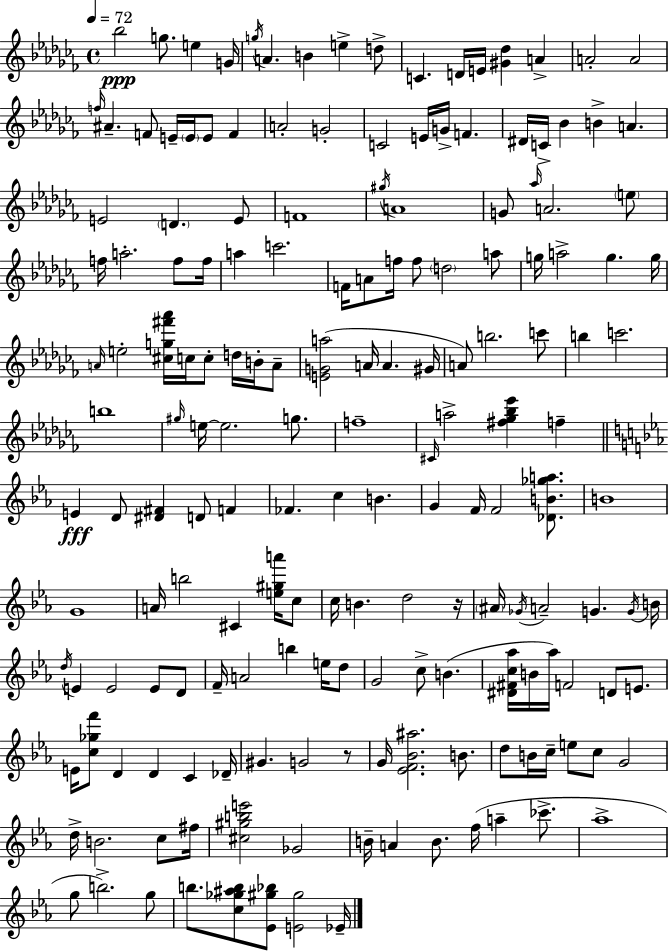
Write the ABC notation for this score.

X:1
T:
M:C
L:1/8
Q:1/4=72
K:Abm
!ppp!b4 =g3/2 =e2 =G/2 | {/=g/2} =A3 =B2 !accent!=e2 !accent!=d | =C3 =D/2 =E/2 [^G_d]2 !accent!=A2 | .=A4 =A4 |
{=f/2} !tenuto!^A3 =F !tenuto!=E/2 =E/2 =E =F2 | .=A4 .=G4 | =C4 =E/2 !accent!=G/2 =F3 | ^D/2 !accent!=C/2 B2 !accent!=B2 =A3 |
=E4 =D3 =E | =F8 | {/^g/2} =A8 | =G {a/2} =A6 =e |
=f/2 .=a6 =f =f/2 | =a2 =c'6 | =F/2 =A =f/2 =f =d4 =a | =g/2 !accent!=a4 =g3 =g/2 |
{=A/2} .=e4 [^c=g^f'_a']/2 =c/2 .=c =d/2 .=B/2 !tenuto!=A | ([=E=G=a]4 =A/2 =A3 ^G/2 | =A) =b6 =c' | =b2 =c'6 |
=b8 | {^g/2} =e/2- =e6 =g3/2 | !tenuto!=f8 | {^C/2} !accent!=a4 [^fgbe']2 !tenuto!=f2 ||
K:Cm
!fff!=E2 D [^D^F]2 =D =F2 | _F3 c2 =B3 | G2 F/2 F4 [_D=B_g=a]3/2 | =B8 |
G8 | =A/2 =b4 ^C2 [=e^g=a']/2 =c | c/2 =B3 d4 z/2 | ^A/2 {/_G/2} !tenuto!=A4 =G3 {/=G/2} =B/2 |
{/d/2} =E2 =E4 =E D | !tenuto!F/2 =A4 =b2 =e/2 d | G4 !accent!c (=B3 | [^D^Fca]/2 =B/2 a/2) =F4 =D =E3/2 |
=E/2 [c_gf'] D2 D2 C2 !tenuto!_D/2 | ^G3 =G4 z | G/2 [EFB^a]6 =B3/2 | d =B/2 !tenuto!c/2 =e c G4 |
!accent!d/2 =B6 c ^f/2 | [^c^g=b=e']4 _G4 | !tenuto!=B/2 =A2 =B3/2 (f/2 !tenuto!=a2 !accent!_c'3/2 | !accent!a8 |
g !accent!=b6) g | =b3/2 [c_g^a=b] [E^g_b] [=E^g]4 !tenuto!_E/2 |]